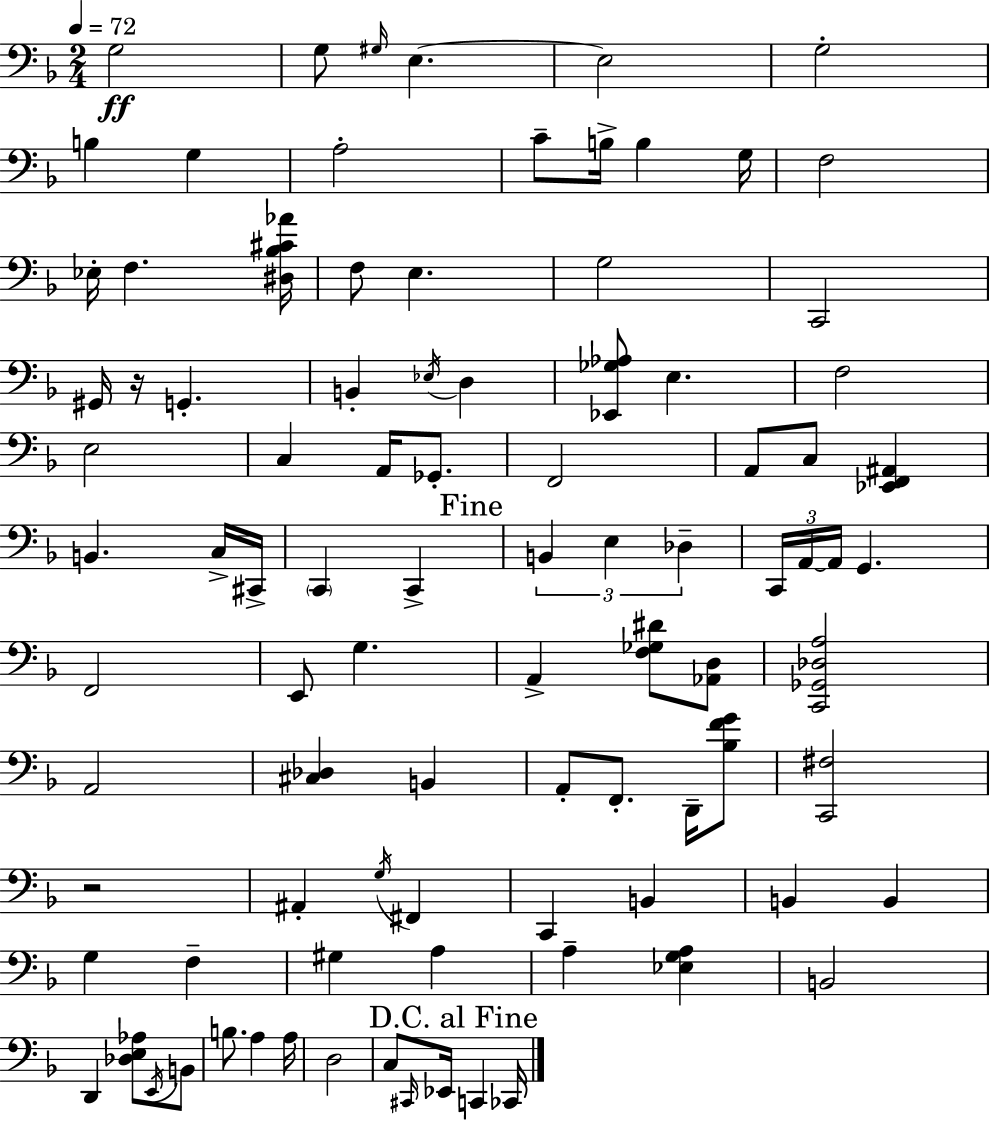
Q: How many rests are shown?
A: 2